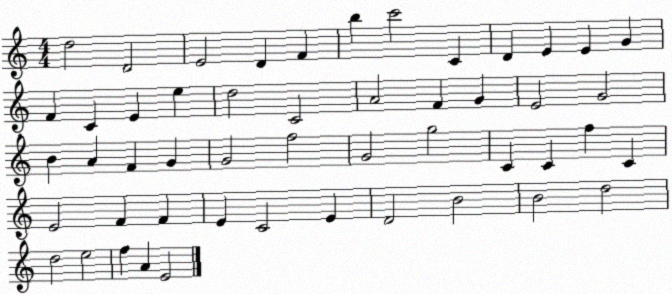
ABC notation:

X:1
T:
M:4/4
L:1/8
K:C
d4 D4 | E4 D2 F2 | b2 c'4 C2 | D2 E2 E2 G2 |
F2 C2 E2 e2 | d4 C4 | A4 F2 G2 | E4 G4 |
B2 A2 F2 G2 | G4 f4 | G4 g4 | C2 C2 f2 C2 |
E4 F2 F2 | E2 C4 E2 | D4 B4 | B4 d4 |
d4 e4 | f2 A2 E4 |]